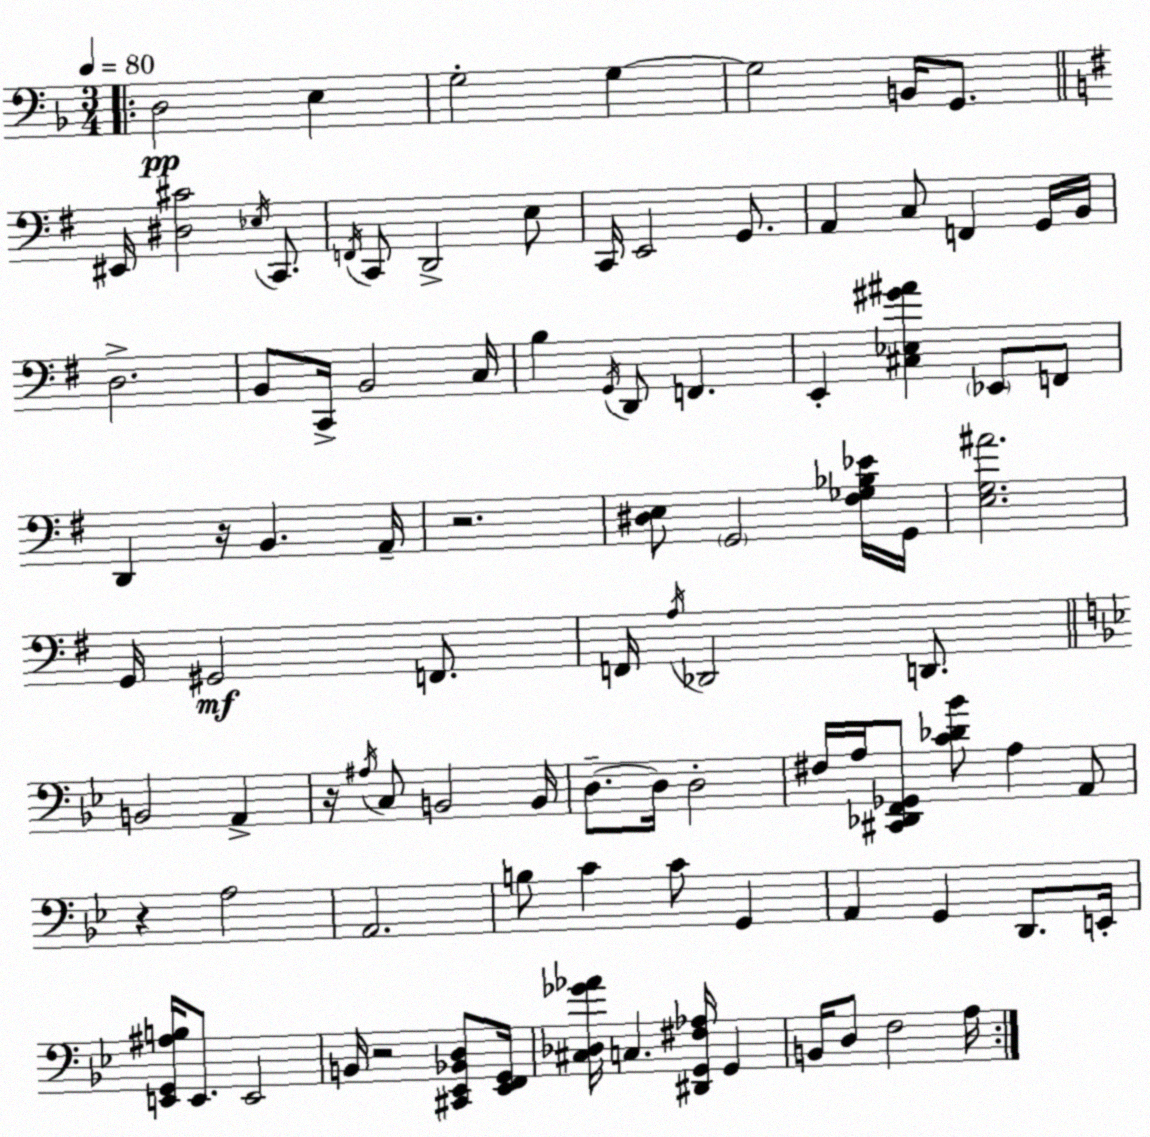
X:1
T:
M:3/4
L:1/8
Q:1/4=80
K:F clef=bass
|: !pp!D,4 E,2 | .G,4 G,2- | G,4 =B,,/2 G,,3/2 ||
K:Em clef=bass
^E,,/2 [^D,^C]4 {/_E,/2} =C,,3/2 | {/=F,,/2} C,, !accent!D,,4 E, | C,,/2 E,,4 G,,3/2 | A,,2 C, =F,,2 G,,/2 B,,/2 |
!accent!D,6 | B,, !accent!C,,/2 B,,4 C,/2 | B,2 {/G,,/2} D,, =F,,3 | .E,,2 [^C,_E,^G^A]2 _E,, =F,, |
D,,2 z/2 B,,3 !tenuto!A,,/2 | z6 | [^D,E,] G,,4 [F,_G,_B,_E]/2 =G,,/2 | [E,G,^A]6 |
G,,/2 !mf!^G,,4 =F,,3/2 | =F,,/2 {/A,/2} _D,,4 =D,,3/2 ||
K:Gm clef=bass
=B,,4 !accent!A,,2 | z/2 {/^A,/2} C, =B,,4 =B,,/2 | !tenuto!D,3/2- D,/2 .D,4 | ^F,/2 A,/2 [^C,,_D,,=F,,_G,,] [=C_DB] A,2 A,, |
z2 A,4 | A,,6 | =B, C2 C G,,2 | A,,2 G,,2 D,,3/2 .=E,,/2 |
[=E,,G,,^A,=B,]/2 =E,,3/2 =E,,4 | =B,,/2 z4 [^C,,E,,_B,,D,] [E,,F,,G,,]/2 | [^C,_D,_G_A]/2 =C,3 [^D,,=G,,^F,_A,]/2 =G,,2 | =B,,/2 D, F,4 A,/2 :|